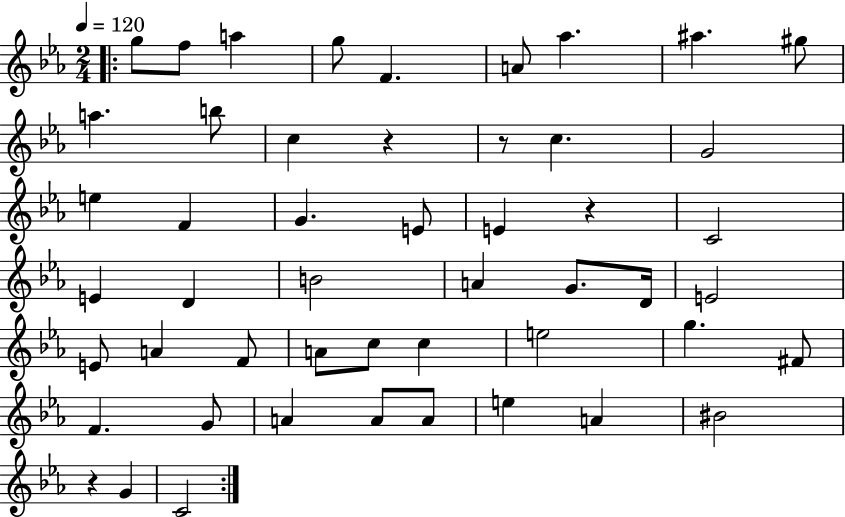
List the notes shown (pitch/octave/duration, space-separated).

G5/e F5/e A5/q G5/e F4/q. A4/e Ab5/q. A#5/q. G#5/e A5/q. B5/e C5/q R/q R/e C5/q. G4/h E5/q F4/q G4/q. E4/e E4/q R/q C4/h E4/q D4/q B4/h A4/q G4/e. D4/s E4/h E4/e A4/q F4/e A4/e C5/e C5/q E5/h G5/q. F#4/e F4/q. G4/e A4/q A4/e A4/e E5/q A4/q B#4/h R/q G4/q C4/h